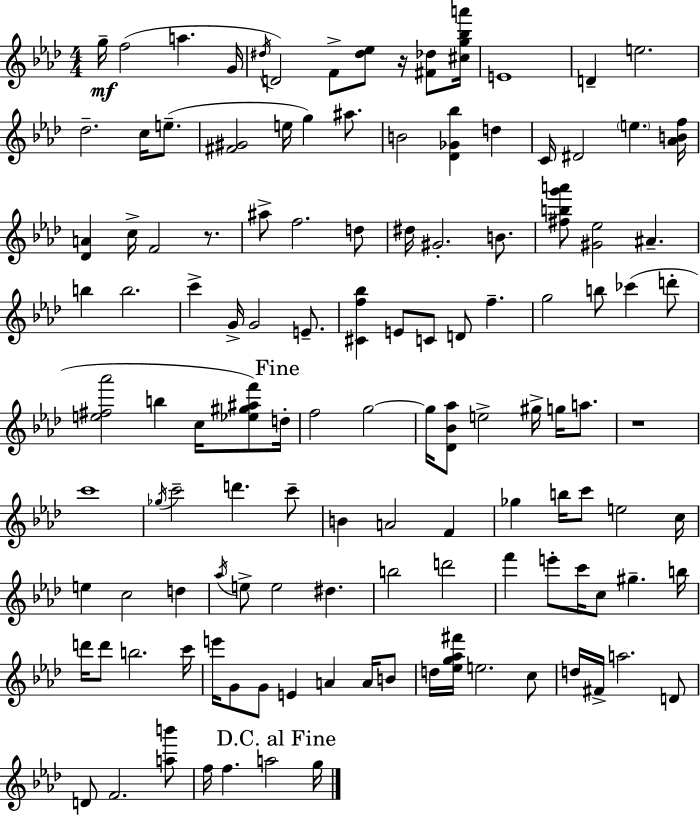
G5/s F5/h A5/q. G4/s {D#5/s} D4/h F4/e [D#5,Eb5]/e R/s [F#4,Db5]/e [C#5,G5,Bb5,A6]/s E4/w D4/q E5/h. Db5/h. C5/s E5/e. [F#4,G#4]/h E5/s G5/q A#5/e. B4/h [Db4,Gb4,Bb5]/q D5/q C4/s D#4/h E5/q. [Ab4,B4,F5]/s [Db4,A4]/q C5/s F4/h R/e. A#5/e F5/h. D5/e D#5/s G#4/h. B4/e. [F#5,B5,G6,A6]/e [G#4,Eb5]/h A#4/q. B5/q B5/h. C6/q G4/s G4/h E4/e. [C#4,F5,Bb5]/q E4/e C4/e D4/e F5/q. G5/h B5/e Cb6/q D6/e [E5,F#5,Ab6]/h B5/q C5/s [Eb5,G#5,A#5,F6]/e D5/s F5/h G5/h G5/s [Db4,Bb4,Ab5]/e E5/h G#5/s G5/s A5/e. R/w C6/w {Gb5/s} C6/h D6/q. C6/e B4/q A4/h F4/q Gb5/q B5/s C6/e E5/h C5/s E5/q C5/h D5/q {Ab5/s} E5/e E5/h D#5/q. B5/h D6/h F6/q E6/e C6/s C5/e G#5/q. B5/s D6/s D6/e B5/h. C6/s E6/s G4/e G4/e E4/q A4/q A4/s B4/e D5/s [Eb5,G5,Ab5,F#6]/s E5/h. C5/e D5/s F#4/s A5/h. D4/e D4/e F4/h. [A5,B6]/e F5/s F5/q. A5/h G5/s